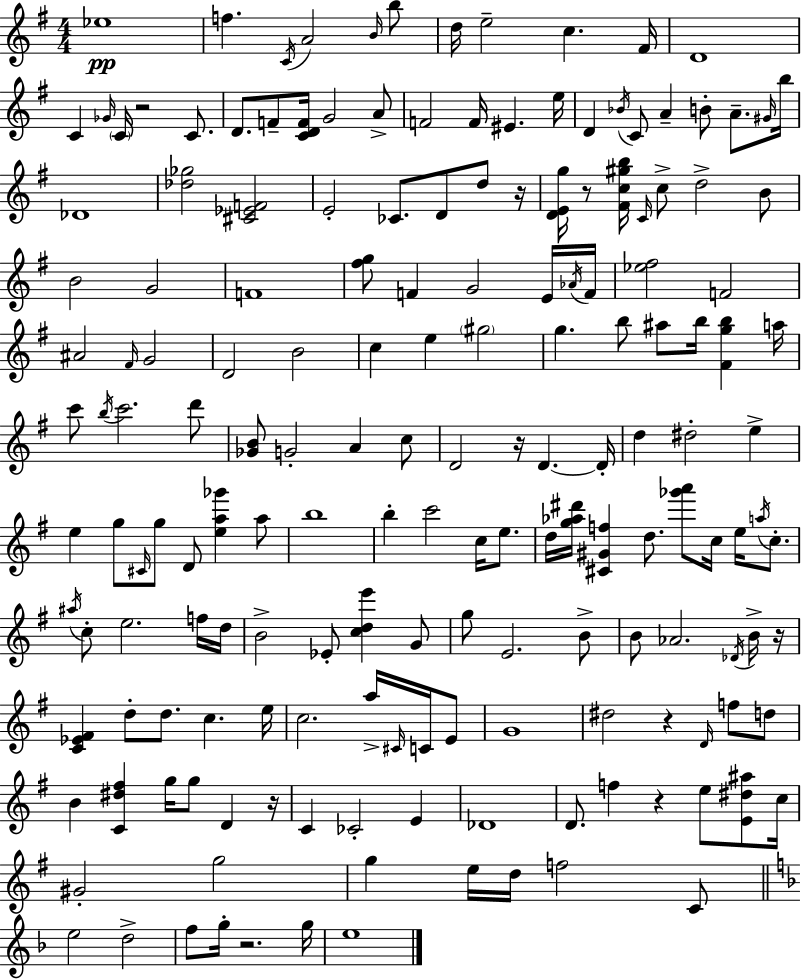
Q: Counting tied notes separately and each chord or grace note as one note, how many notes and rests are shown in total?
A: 172